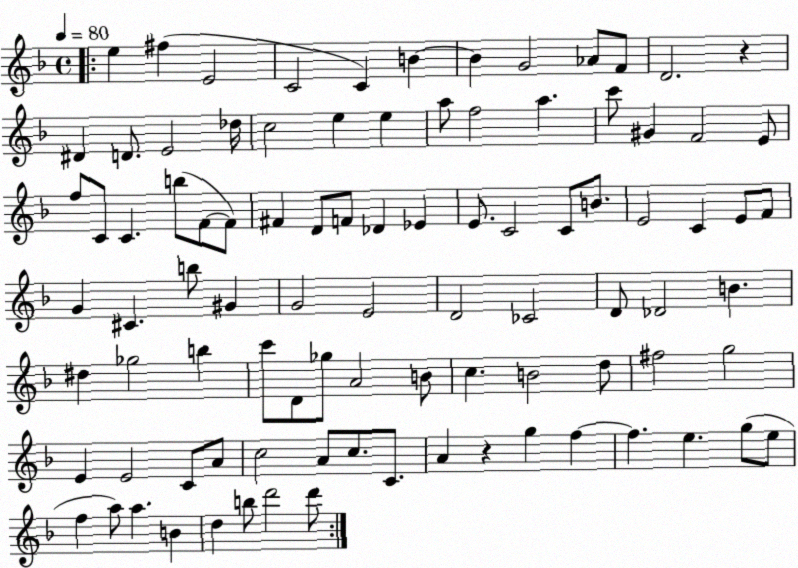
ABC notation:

X:1
T:
M:C
L:1/8
Q:1/4=80
K:F
|: e2 (^f2 E4 | C4 C2) =B2- | =B2 G4 _A F | D6 z2 |
^D2 =D3/2 E4 _d/2 | c4 e2 e2 | a f4 a3 | c' ^G2 F4 E |
f C C3 (=b F- F) | ^F2 D =F _D2 _E2 | E3/2 C4 C =B3/2 | E4 C2 E F |
G2 ^C3 =b ^G2 | G4 E4 | D4 _C4 | D _D4 =B3 |
^d2 _g4 =b2 | c' D _g A4 =B | c3 =B4 d | ^f4 g4 |
E2 E4 C A | c4 A c3/2 C3/2 | A2 z2 g2 f2- | f3 e3 (g e |
f2 a) a3 =B2 | d2 =b d'4 d' :|